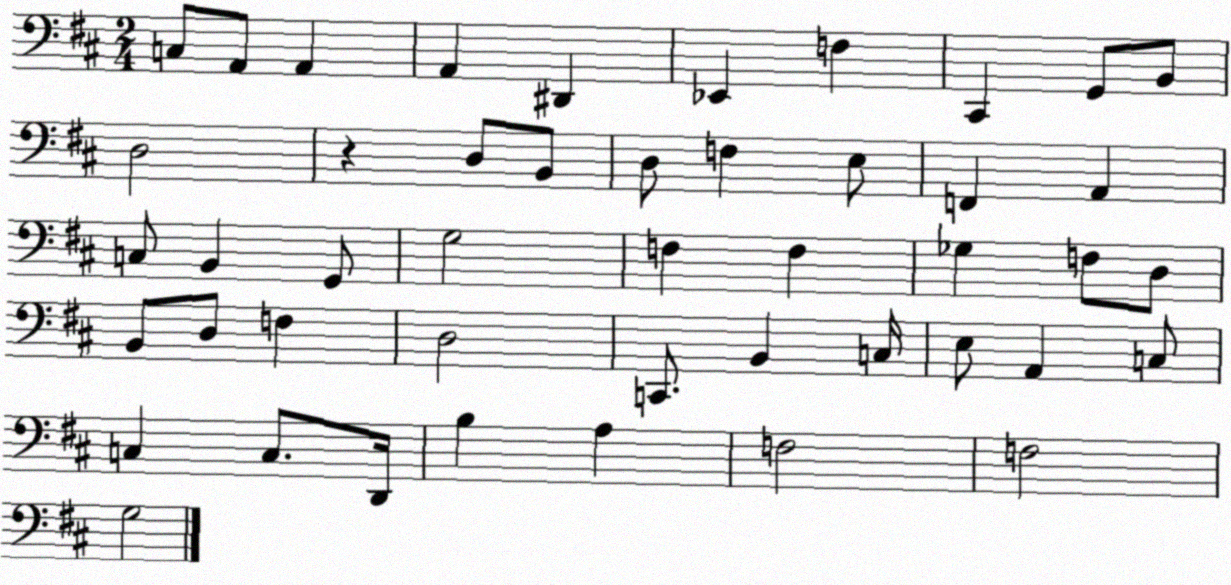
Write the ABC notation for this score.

X:1
T:
M:2/4
L:1/8
K:D clef=bass
=C, A,, A,,2 | A,,2 ^D,,2 | _E,,2 =F,2 | C,,2 G,, B,, |
D,4 | z2 D, B,, | D, =F,2 E, | =F,,2 A,,2 |
=C, B,,2 G,, | G,4 | =F,2 =F,2 | _G,2 =F, D, |
B,, D, =F,2 | D,4 | =C,,3/2 B,,2 =C,/2 | E, A,,2 =C, |
=C,2 =C,3/2 D,,/2 | B,2 A,2 | =F,4 | =F,4 |
G,4 |]